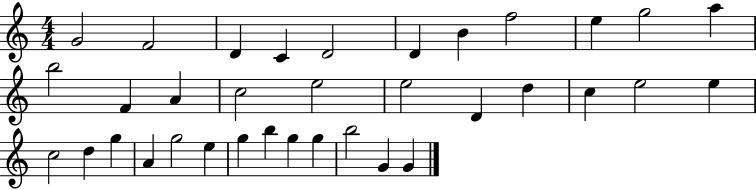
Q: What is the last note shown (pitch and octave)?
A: G4